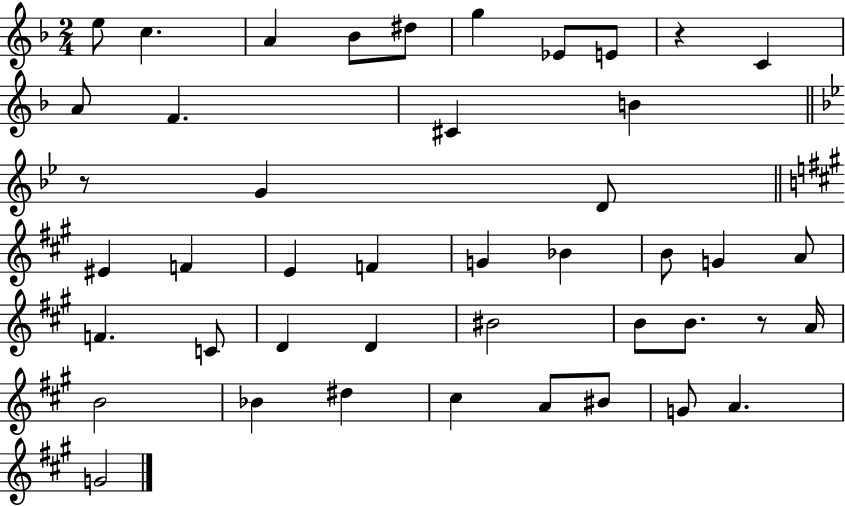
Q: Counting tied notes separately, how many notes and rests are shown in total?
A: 44